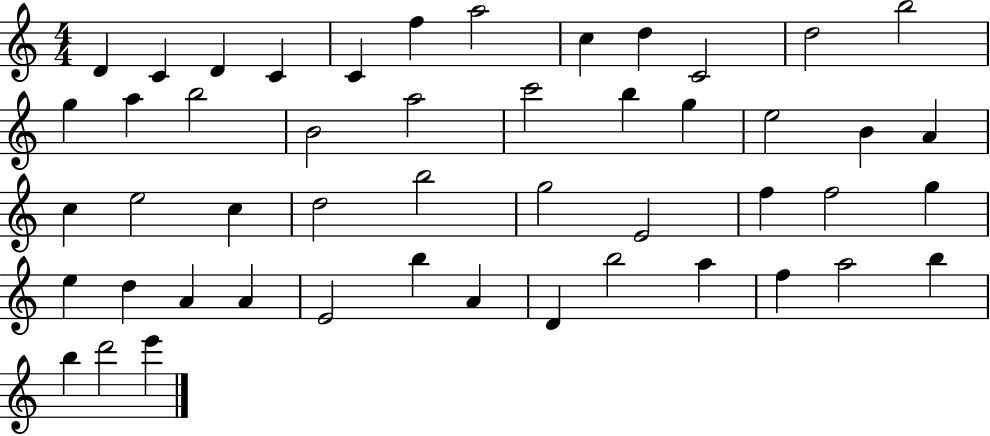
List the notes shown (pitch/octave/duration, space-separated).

D4/q C4/q D4/q C4/q C4/q F5/q A5/h C5/q D5/q C4/h D5/h B5/h G5/q A5/q B5/h B4/h A5/h C6/h B5/q G5/q E5/h B4/q A4/q C5/q E5/h C5/q D5/h B5/h G5/h E4/h F5/q F5/h G5/q E5/q D5/q A4/q A4/q E4/h B5/q A4/q D4/q B5/h A5/q F5/q A5/h B5/q B5/q D6/h E6/q